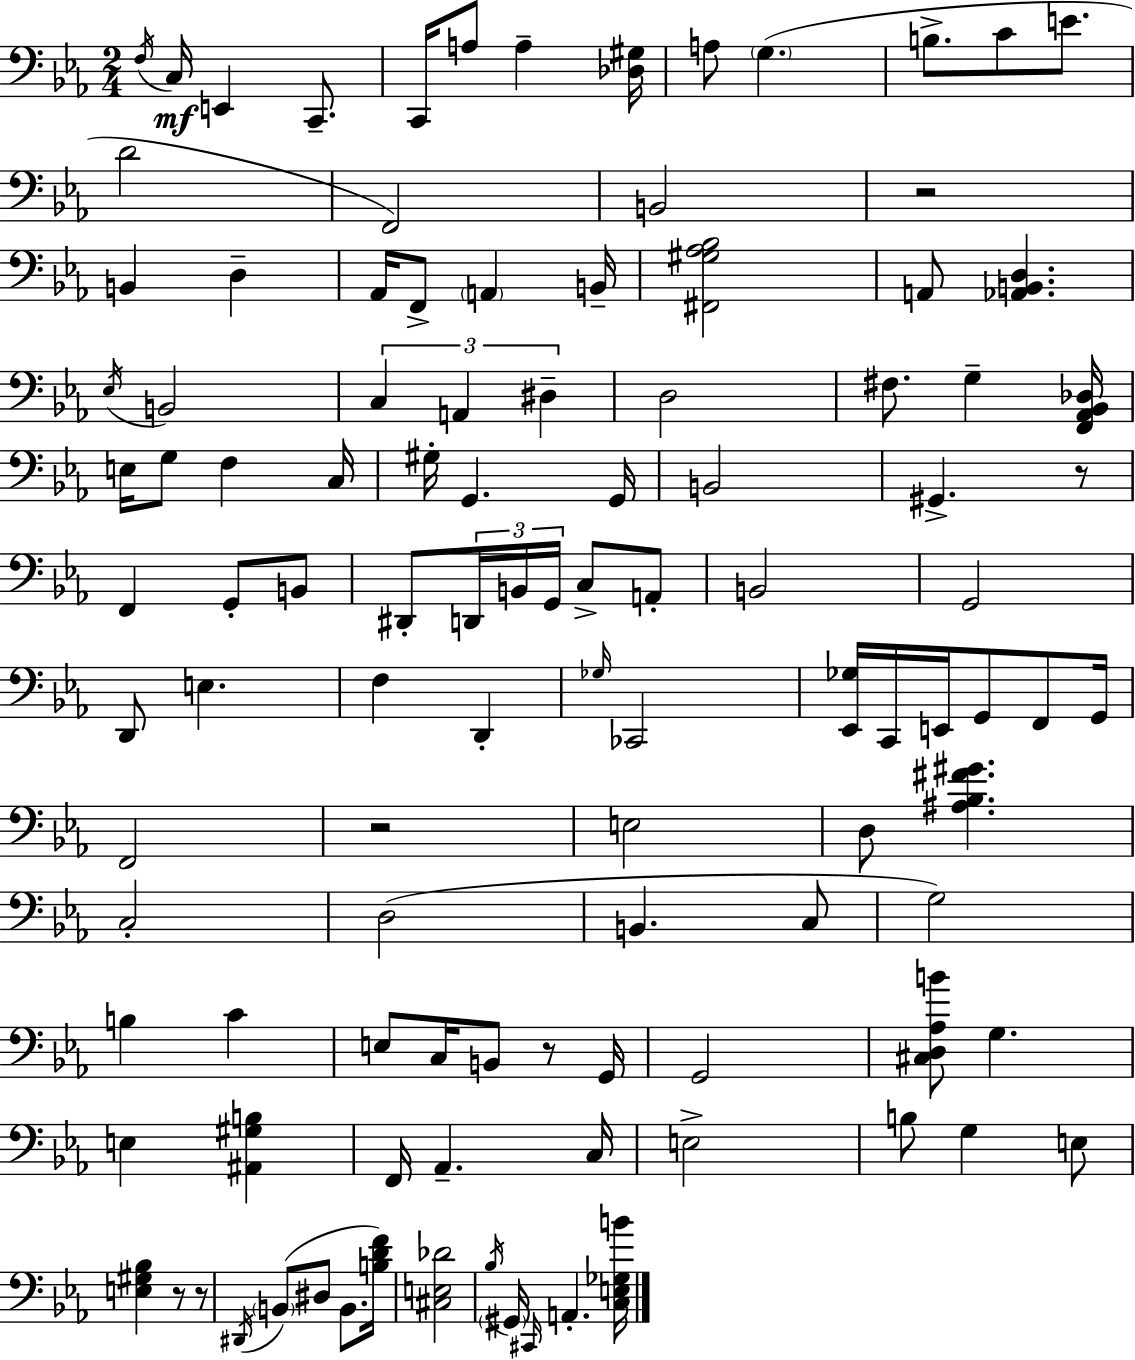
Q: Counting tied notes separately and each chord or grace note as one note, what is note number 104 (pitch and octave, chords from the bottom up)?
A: A2